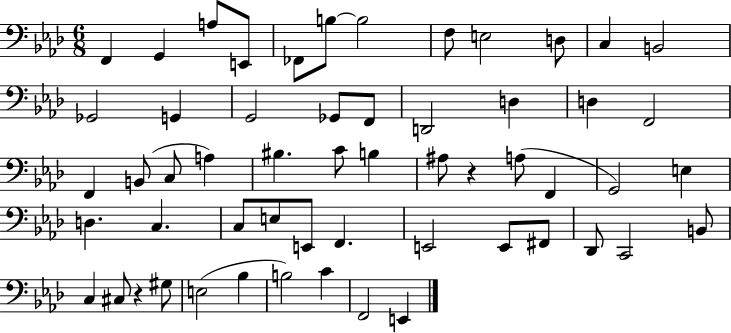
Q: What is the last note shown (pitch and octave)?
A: E2